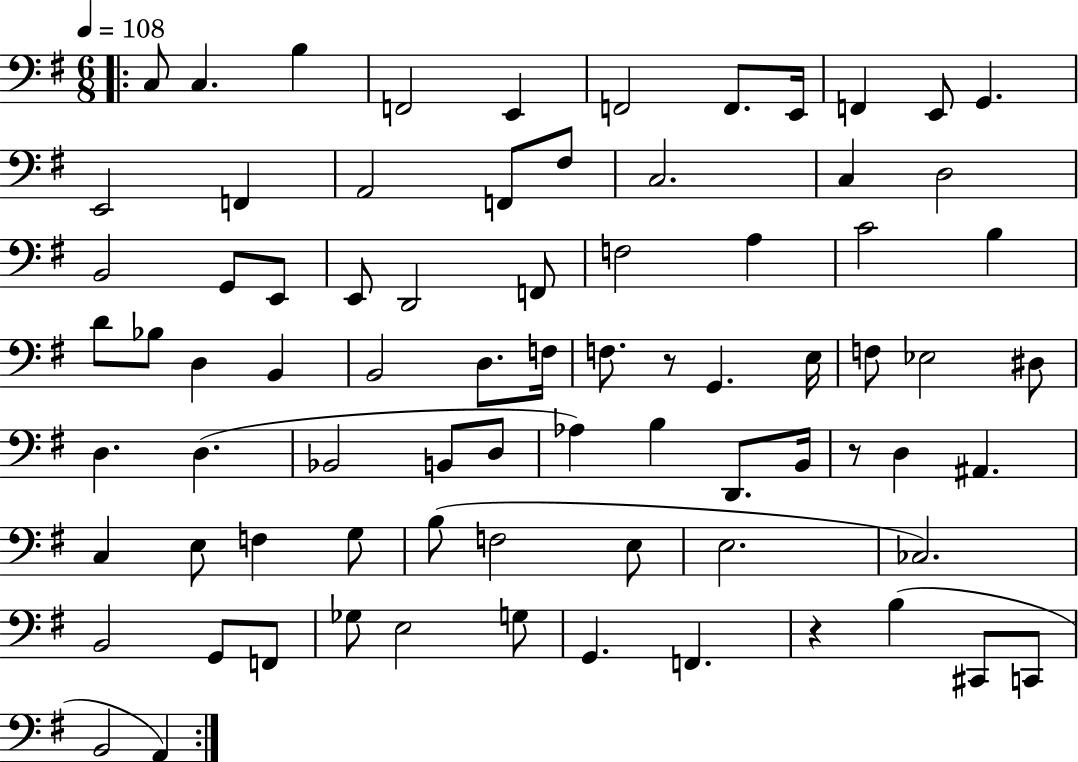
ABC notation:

X:1
T:
M:6/8
L:1/8
Q:1/4=108
K:G clef=bass
|: C, C,3 B,2 | =F,,4 E,,2 | =F,,4 =F,,3/2 E,,/2 | =F,,2 E,, G,,3 |
E,,4 =F,,2 | A,,4 =F,, ^F, | C,6 | C,2 D,4 |
B,,4 G,, E,, | E,, D,,4 =F,, | =F,4 A,2 | C4 B,2 |
D _B, D,2 =B,,2 | B,,4 D,3/2 =F,/2 | =F,3/2 z G,,3 E,/2 | =F, _E,4 ^D, |
D,3 (D,3 | _B,,4 =B,, D, | _A,2) B,2 D,,3/2 B,,/2 | z D,2 ^A,,3 |
C,2 E, =F,2 G, | (B, =F,4 E, | E,6 | _C,6) |
B,,4 G,, =F,, | _G, E,4 =G, | G,,3 =F,,3 | z2 (B,2 ^C,, =C,, |
B,,4 A,,2) :|